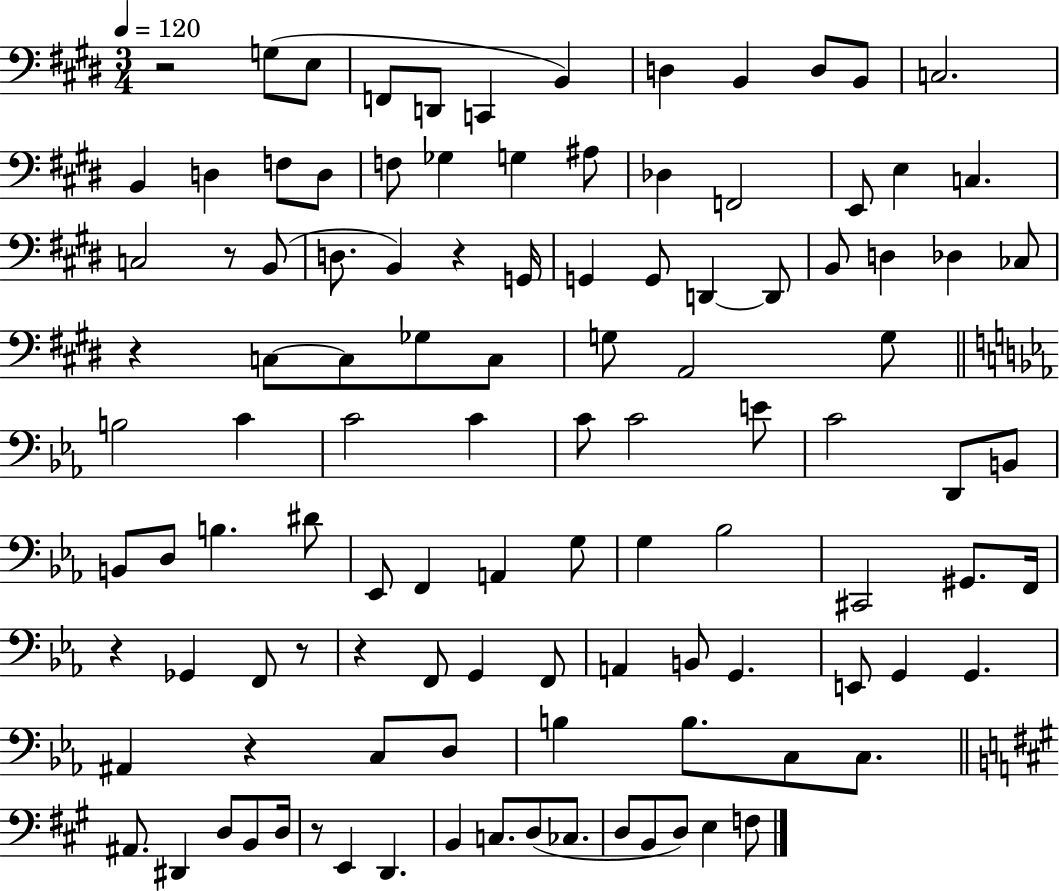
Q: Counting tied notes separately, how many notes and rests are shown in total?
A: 110